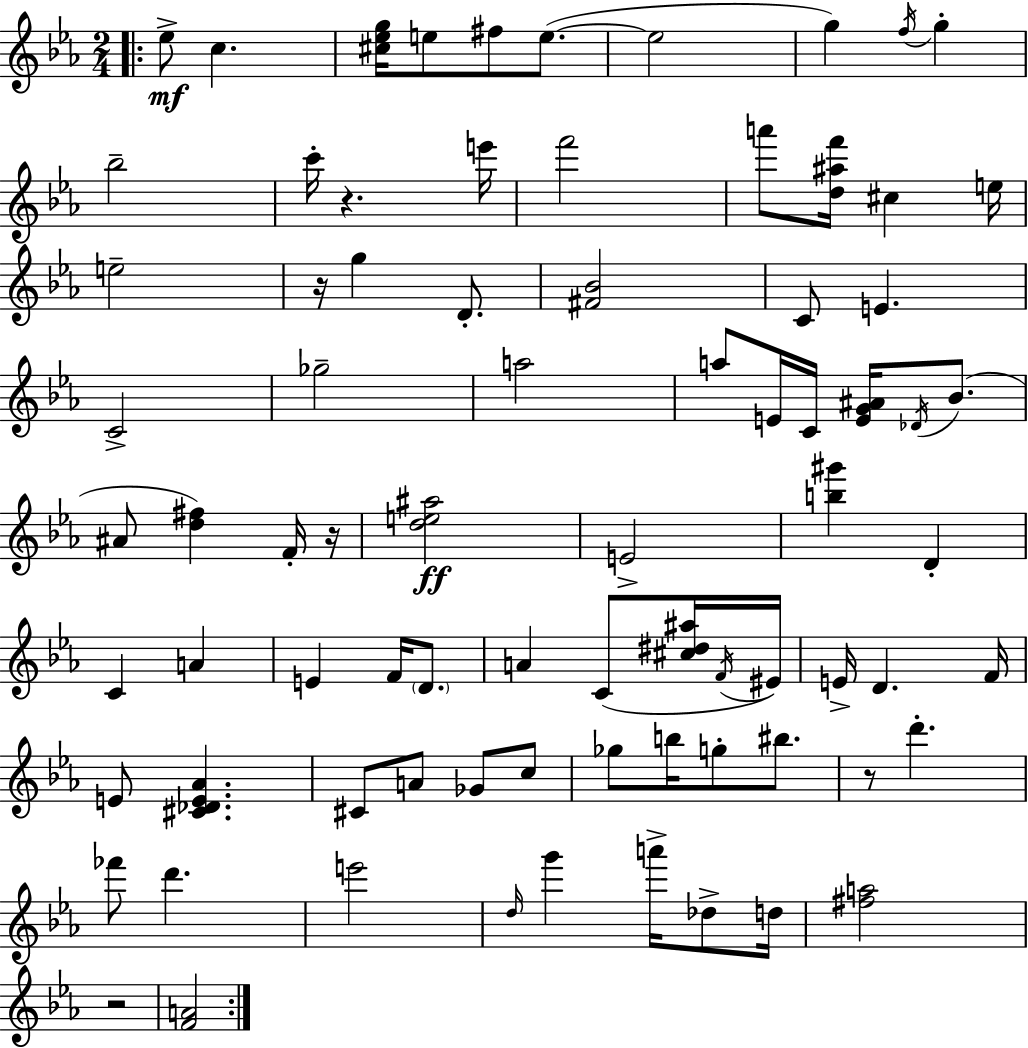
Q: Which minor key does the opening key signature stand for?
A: C minor